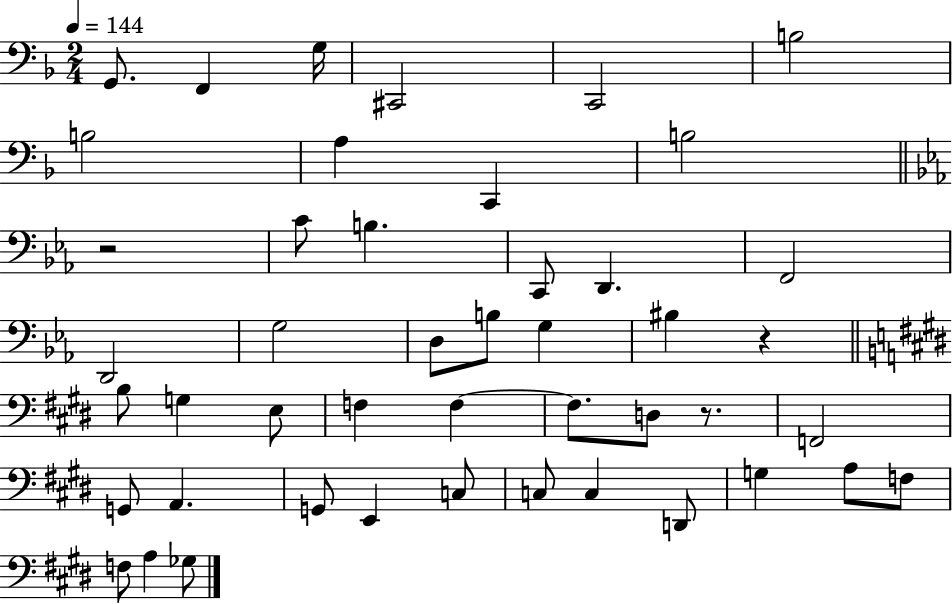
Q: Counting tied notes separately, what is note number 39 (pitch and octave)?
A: A3